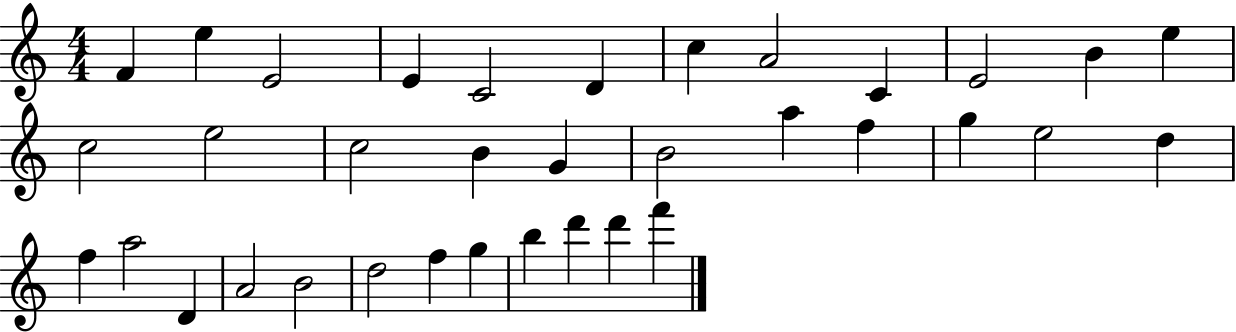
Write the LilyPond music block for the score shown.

{
  \clef treble
  \numericTimeSignature
  \time 4/4
  \key c \major
  f'4 e''4 e'2 | e'4 c'2 d'4 | c''4 a'2 c'4 | e'2 b'4 e''4 | \break c''2 e''2 | c''2 b'4 g'4 | b'2 a''4 f''4 | g''4 e''2 d''4 | \break f''4 a''2 d'4 | a'2 b'2 | d''2 f''4 g''4 | b''4 d'''4 d'''4 f'''4 | \break \bar "|."
}